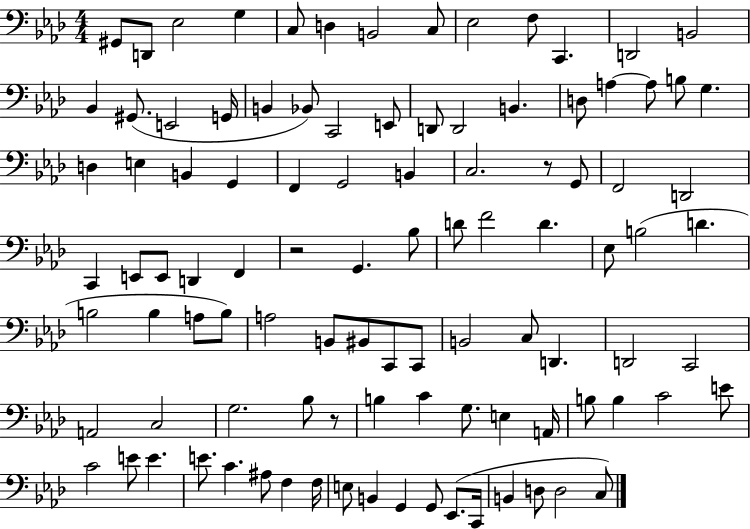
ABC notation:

X:1
T:
M:4/4
L:1/8
K:Ab clef=bass
^G,, =D,, E,4 =G,2 | C, =D,2 =B,,4 C, | E,4 F, C,,3 | =D,,4 =B,,4 |
B,,2 (^G,,3/2 =E,,4 =G,,/2 | =B,,2 _B,,) C,,4 =E,, | =D,, =D,,4 =B,,3 | =D, =A,2- =A, =B, G,3 |
=D,2 =E,2 =B,,2 G,,2 | F,,2 G,,4 =B,,2 | C,6 z G,, | F,,4 =D,,4 |
C,,2 =E,, =E,, =D,,2 F,,2 | z4 G,,3 B, | =D F4 =D3 | E, (=B,4 =D3 |
=B,4 =B,2 =A, =B,) | =A,4 =B,, ^B,, C,, C,, | =B,,4 C, =D,,3 | =D,,4 C,,4 |
=A,,4 C,4 | G,6 B, z | =B,2 C2 G,3/2 =E,2 =A,,/2 | =B, =B,2 C4 =E |
C4 =E =E3 | =E3/2 C3 ^A, F,2 F,/2 | =E, =B,,2 G,,2 G,, (_E,,3/2 C,,/2 | =B,,2 =D, =D,4 C,) |]